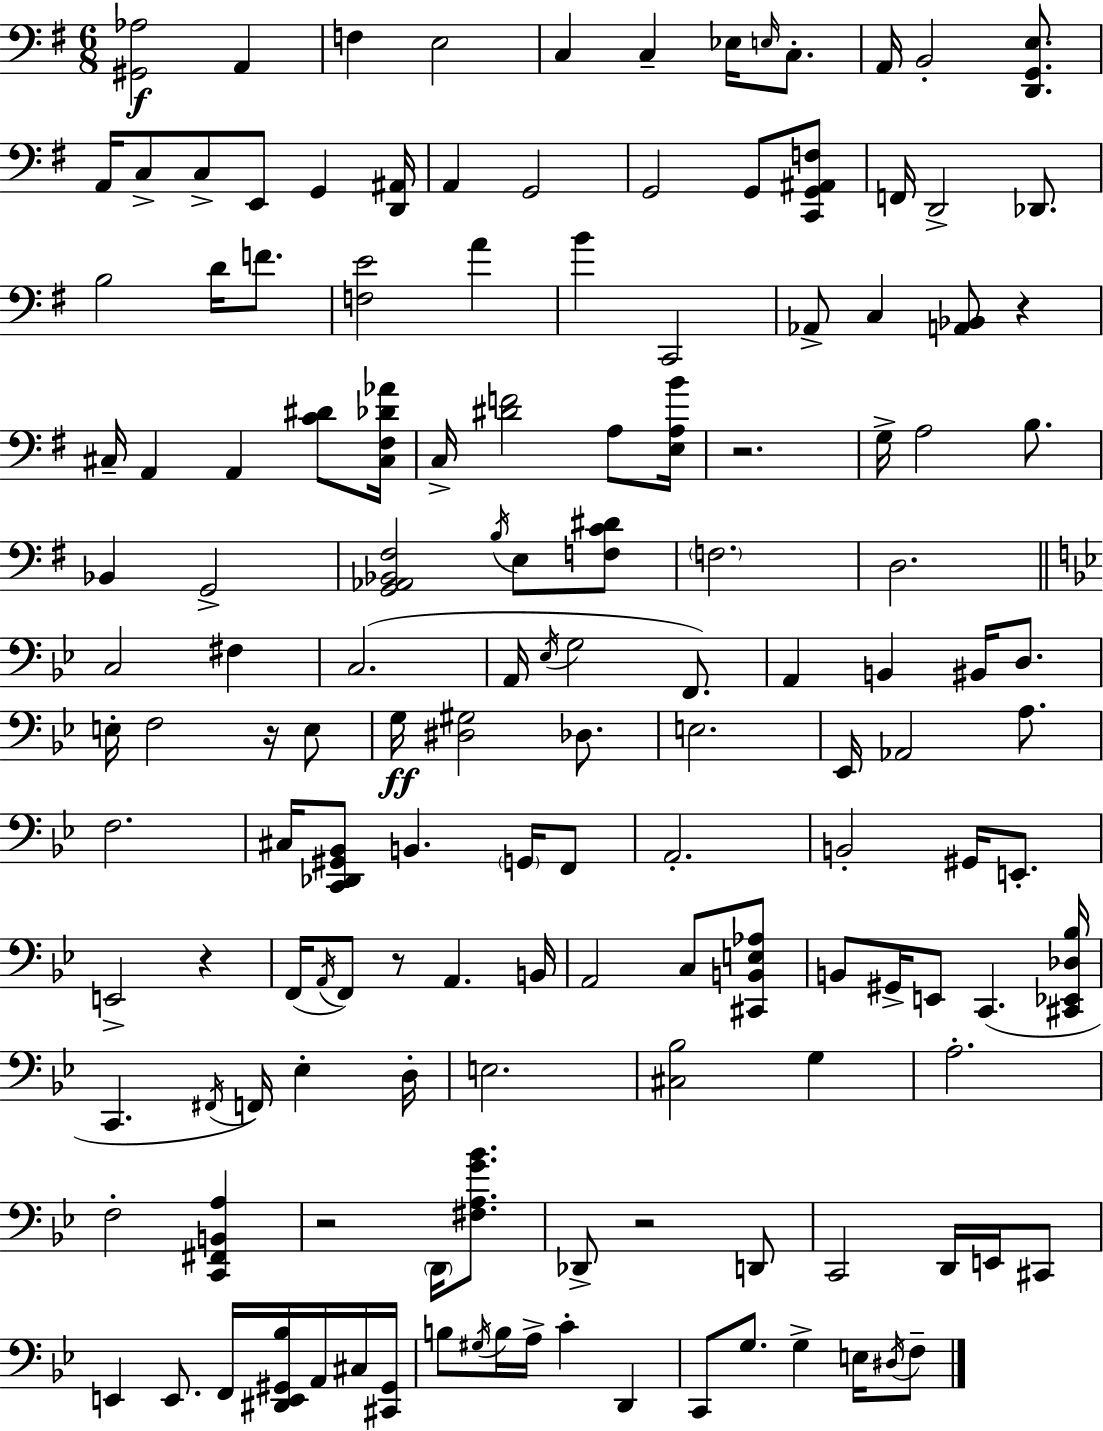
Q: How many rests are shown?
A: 7